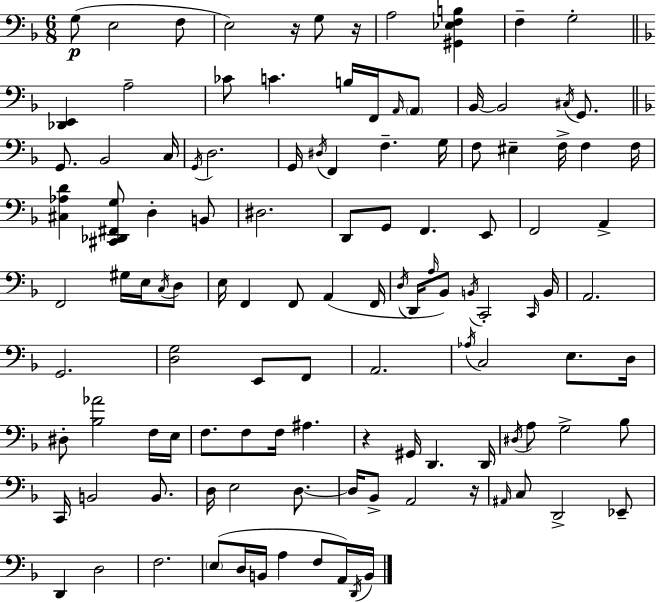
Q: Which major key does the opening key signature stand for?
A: F major